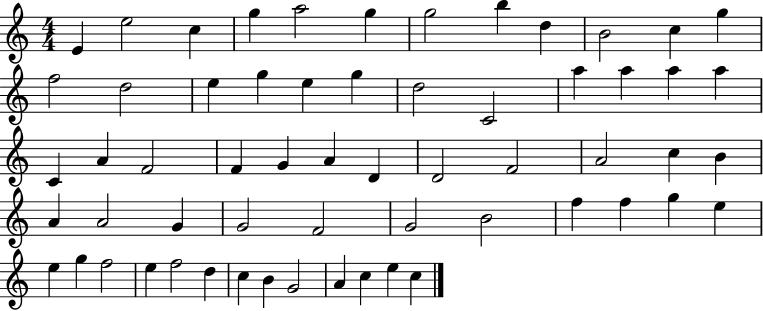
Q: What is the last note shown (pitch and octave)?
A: C5